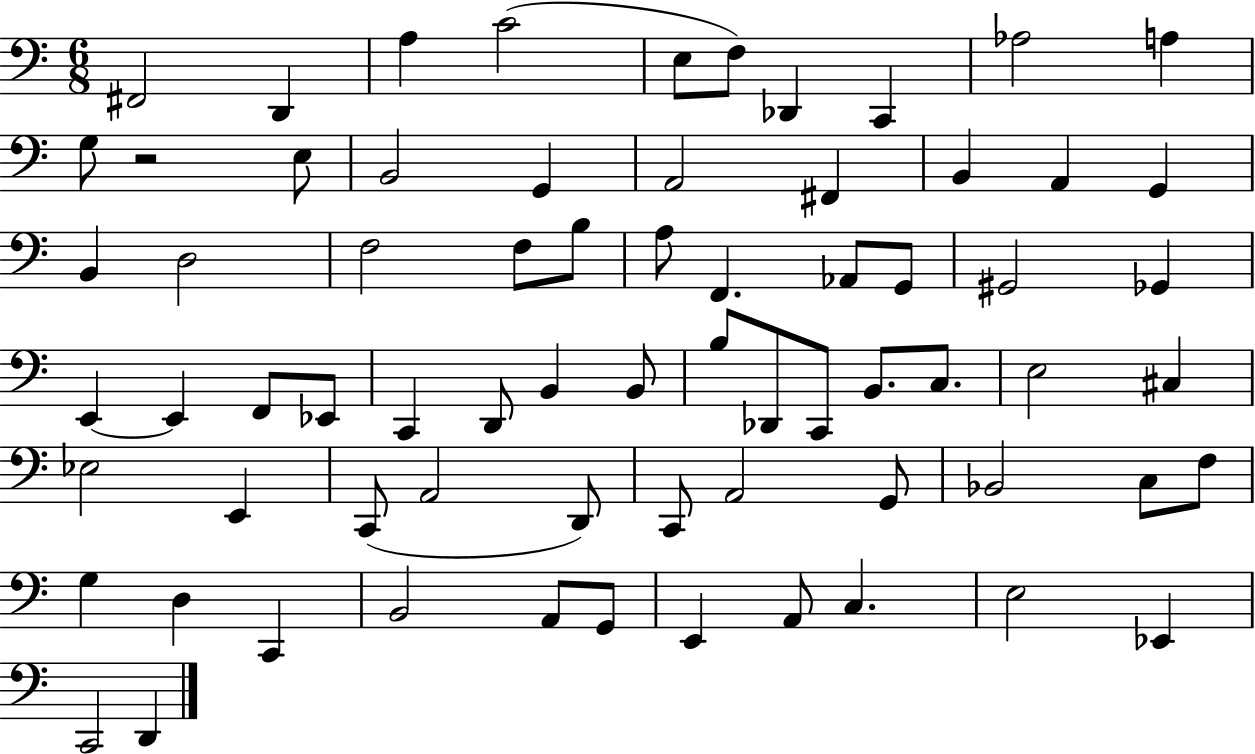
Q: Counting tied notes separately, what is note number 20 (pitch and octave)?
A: B2